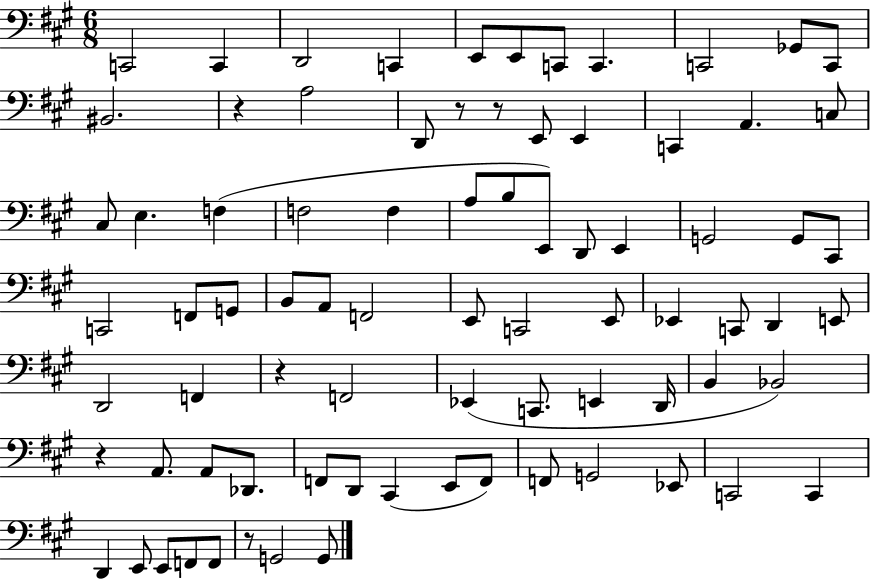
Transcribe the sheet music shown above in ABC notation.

X:1
T:
M:6/8
L:1/8
K:A clef=bass
=C,,4 =C,,2 | D,,4 =C,,2 | E,, E,, =C,, =C,,3 | =C,,4 _G,, =C,, |
^B,,6 | z2 A,4 | D,, z z E,, E,,2 | =C,,2 A,,3 =C, |
C, E,3 (=F,2 | =F,4 =F,2 | A, B, E,,) D,, E,,2 | =G,,4 =G,, C,, |
=C,,4 =F,, =G,, | B,, A,, =F,,4 | E,, =C,,4 E,, | _E,,2 =C,, D,,2 =E,, |
D,,4 =F,,2 | z2 =F,,4 | (_E,,2 =C,,3/2 =E,,2 D,,/2 | B,,2 _B,,4) |
z2 A,,3/2 A,, _D,,3/2 | =F,, D,, (C,,2 E,, =F,,) | =F,, =G,,4 _E,, | =C,,4 =C,,2 |
D,,2 E,, E,, =F,, =F,, | z =G,,4 =G,, |]